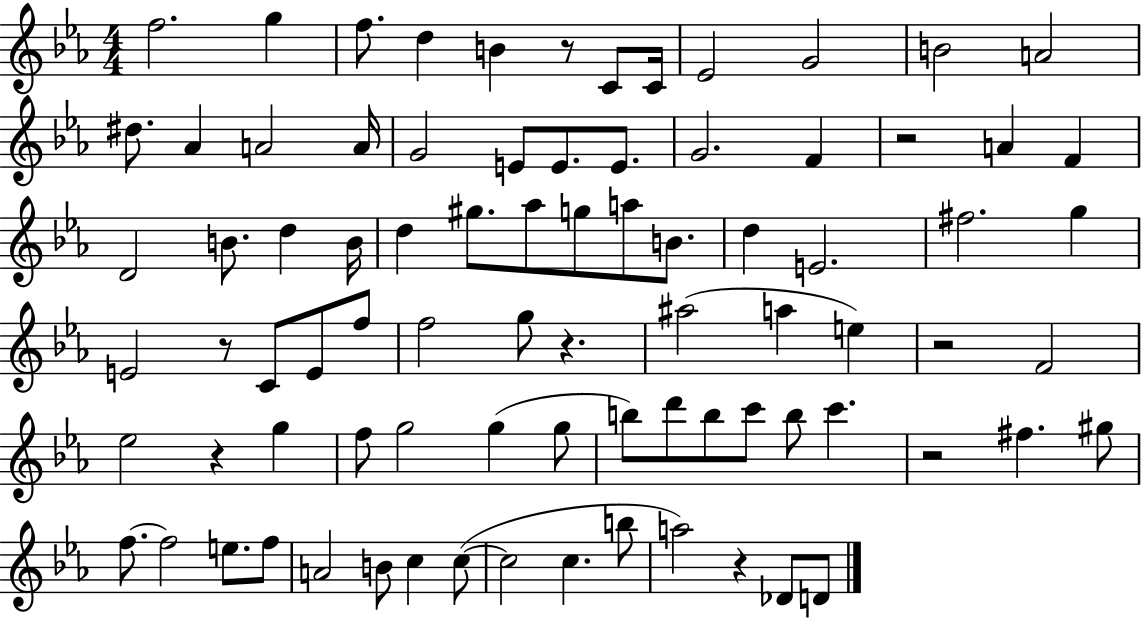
{
  \clef treble
  \numericTimeSignature
  \time 4/4
  \key ees \major
  f''2. g''4 | f''8. d''4 b'4 r8 c'8 c'16 | ees'2 g'2 | b'2 a'2 | \break dis''8. aes'4 a'2 a'16 | g'2 e'8 e'8. e'8. | g'2. f'4 | r2 a'4 f'4 | \break d'2 b'8. d''4 b'16 | d''4 gis''8. aes''8 g''8 a''8 b'8. | d''4 e'2. | fis''2. g''4 | \break e'2 r8 c'8 e'8 f''8 | f''2 g''8 r4. | ais''2( a''4 e''4) | r2 f'2 | \break ees''2 r4 g''4 | f''8 g''2 g''4( g''8 | b''8) d'''8 b''8 c'''8 b''8 c'''4. | r2 fis''4. gis''8 | \break f''8.~ f''2 e''8. f''8 | a'2 b'8 c''4 c''8~( | c''2 c''4. b''8 | a''2) r4 des'8 d'8 | \break \bar "|."
}